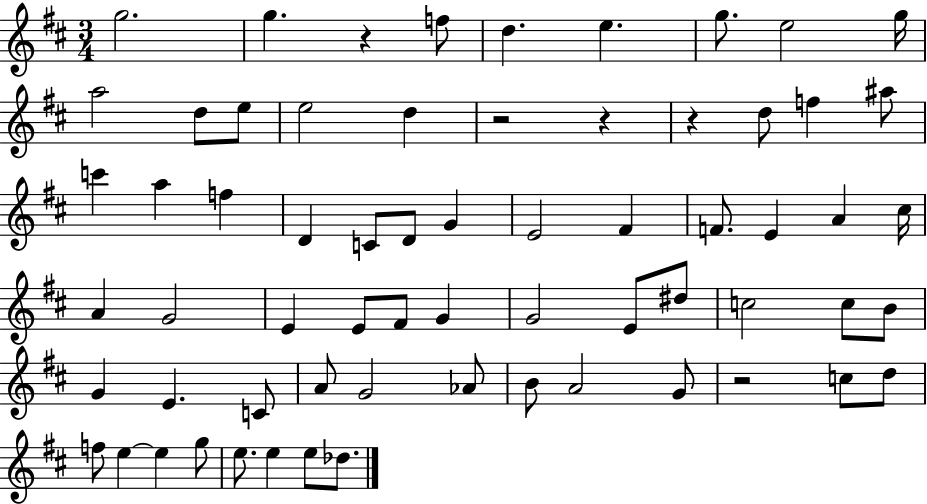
X:1
T:
M:3/4
L:1/8
K:D
g6 | g3 z2 =f | d3 e3 | g3/2 e4 g/2 |
a4 d e | e4 d2 | z4 z2 | z2 d =f2 ^a |
=c'2 a2 =f2 | D2 =C D G2 | E4 F2 | =F3/2 E2 A2 c/2 |
A2 G4 | E2 E F G2 | G4 E ^d | =c4 =c B |
G2 E3 =C | A G4 _A | B A4 G | z4 =c d |
=f e2- e2 g | e3/2 e2 e _d3/2 |]